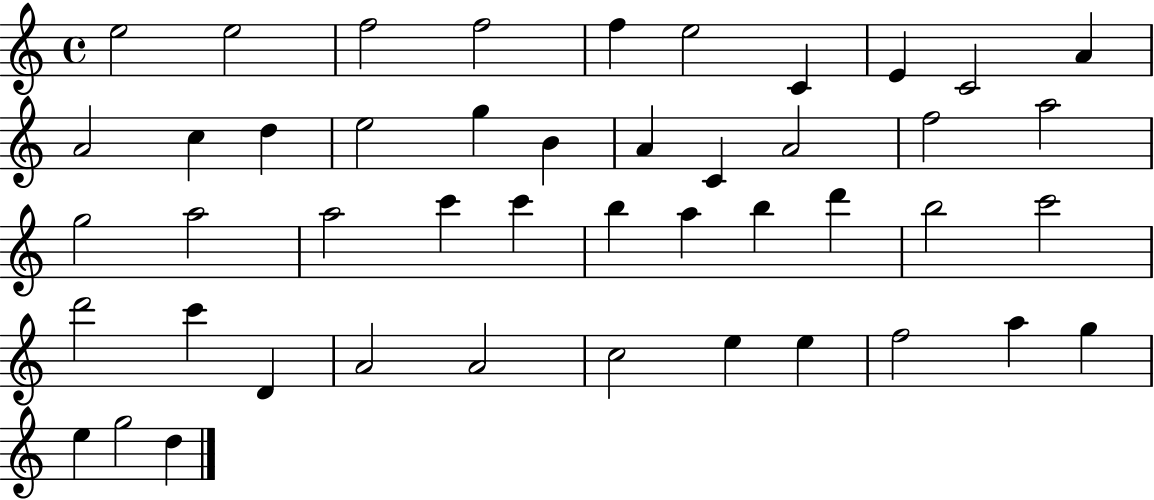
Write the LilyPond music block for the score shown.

{
  \clef treble
  \time 4/4
  \defaultTimeSignature
  \key c \major
  e''2 e''2 | f''2 f''2 | f''4 e''2 c'4 | e'4 c'2 a'4 | \break a'2 c''4 d''4 | e''2 g''4 b'4 | a'4 c'4 a'2 | f''2 a''2 | \break g''2 a''2 | a''2 c'''4 c'''4 | b''4 a''4 b''4 d'''4 | b''2 c'''2 | \break d'''2 c'''4 d'4 | a'2 a'2 | c''2 e''4 e''4 | f''2 a''4 g''4 | \break e''4 g''2 d''4 | \bar "|."
}